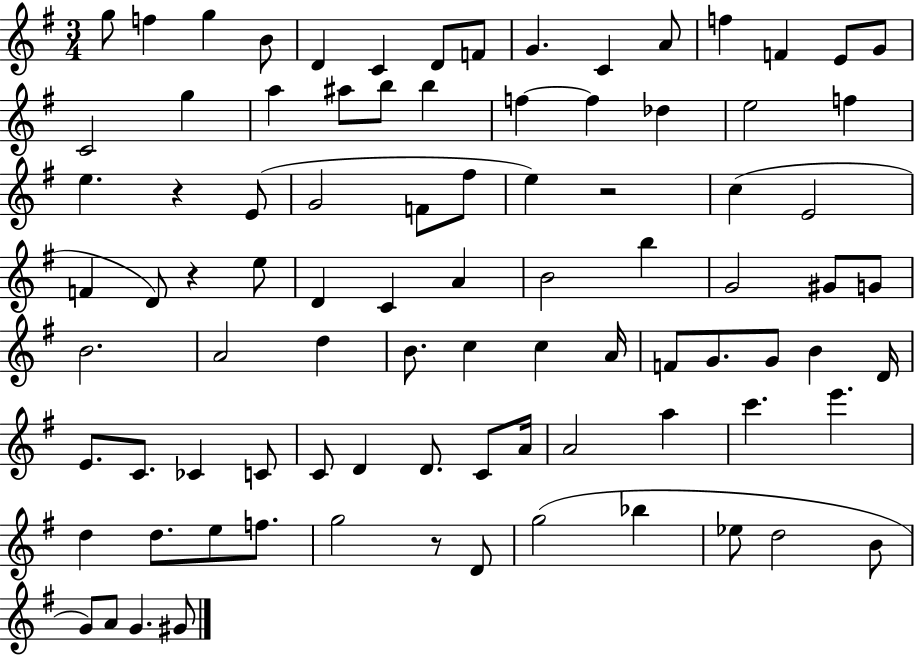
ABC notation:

X:1
T:
M:3/4
L:1/8
K:G
g =f2 g2 B | D2 C2 D =F | G3 C2 A | =f2 =F2 E G |
C4 g2 | a2 ^a b b2 | =f2- =f2 _d2 | e4 =f2 |
e3 z2 (E | G4 =F ^f | e2) z4 | (c2 E4 |
=F2 D) z2 e | D2 C2 A2 | B4 b2 | G4 ^G =G |
B6 | A4 d2 | B3/2 c2 c2 A/2 | =F G3/2 G B2 D/2 |
E3/2 C3/2 _C2 =C | C D2 D3/2 C A/2 | A4 a2 | c'3 e'3 |
d2 d3/2 e =f3/2 | g4 z D | (g4 _b2 | _e d4 B |
G) A G3 ^G |]